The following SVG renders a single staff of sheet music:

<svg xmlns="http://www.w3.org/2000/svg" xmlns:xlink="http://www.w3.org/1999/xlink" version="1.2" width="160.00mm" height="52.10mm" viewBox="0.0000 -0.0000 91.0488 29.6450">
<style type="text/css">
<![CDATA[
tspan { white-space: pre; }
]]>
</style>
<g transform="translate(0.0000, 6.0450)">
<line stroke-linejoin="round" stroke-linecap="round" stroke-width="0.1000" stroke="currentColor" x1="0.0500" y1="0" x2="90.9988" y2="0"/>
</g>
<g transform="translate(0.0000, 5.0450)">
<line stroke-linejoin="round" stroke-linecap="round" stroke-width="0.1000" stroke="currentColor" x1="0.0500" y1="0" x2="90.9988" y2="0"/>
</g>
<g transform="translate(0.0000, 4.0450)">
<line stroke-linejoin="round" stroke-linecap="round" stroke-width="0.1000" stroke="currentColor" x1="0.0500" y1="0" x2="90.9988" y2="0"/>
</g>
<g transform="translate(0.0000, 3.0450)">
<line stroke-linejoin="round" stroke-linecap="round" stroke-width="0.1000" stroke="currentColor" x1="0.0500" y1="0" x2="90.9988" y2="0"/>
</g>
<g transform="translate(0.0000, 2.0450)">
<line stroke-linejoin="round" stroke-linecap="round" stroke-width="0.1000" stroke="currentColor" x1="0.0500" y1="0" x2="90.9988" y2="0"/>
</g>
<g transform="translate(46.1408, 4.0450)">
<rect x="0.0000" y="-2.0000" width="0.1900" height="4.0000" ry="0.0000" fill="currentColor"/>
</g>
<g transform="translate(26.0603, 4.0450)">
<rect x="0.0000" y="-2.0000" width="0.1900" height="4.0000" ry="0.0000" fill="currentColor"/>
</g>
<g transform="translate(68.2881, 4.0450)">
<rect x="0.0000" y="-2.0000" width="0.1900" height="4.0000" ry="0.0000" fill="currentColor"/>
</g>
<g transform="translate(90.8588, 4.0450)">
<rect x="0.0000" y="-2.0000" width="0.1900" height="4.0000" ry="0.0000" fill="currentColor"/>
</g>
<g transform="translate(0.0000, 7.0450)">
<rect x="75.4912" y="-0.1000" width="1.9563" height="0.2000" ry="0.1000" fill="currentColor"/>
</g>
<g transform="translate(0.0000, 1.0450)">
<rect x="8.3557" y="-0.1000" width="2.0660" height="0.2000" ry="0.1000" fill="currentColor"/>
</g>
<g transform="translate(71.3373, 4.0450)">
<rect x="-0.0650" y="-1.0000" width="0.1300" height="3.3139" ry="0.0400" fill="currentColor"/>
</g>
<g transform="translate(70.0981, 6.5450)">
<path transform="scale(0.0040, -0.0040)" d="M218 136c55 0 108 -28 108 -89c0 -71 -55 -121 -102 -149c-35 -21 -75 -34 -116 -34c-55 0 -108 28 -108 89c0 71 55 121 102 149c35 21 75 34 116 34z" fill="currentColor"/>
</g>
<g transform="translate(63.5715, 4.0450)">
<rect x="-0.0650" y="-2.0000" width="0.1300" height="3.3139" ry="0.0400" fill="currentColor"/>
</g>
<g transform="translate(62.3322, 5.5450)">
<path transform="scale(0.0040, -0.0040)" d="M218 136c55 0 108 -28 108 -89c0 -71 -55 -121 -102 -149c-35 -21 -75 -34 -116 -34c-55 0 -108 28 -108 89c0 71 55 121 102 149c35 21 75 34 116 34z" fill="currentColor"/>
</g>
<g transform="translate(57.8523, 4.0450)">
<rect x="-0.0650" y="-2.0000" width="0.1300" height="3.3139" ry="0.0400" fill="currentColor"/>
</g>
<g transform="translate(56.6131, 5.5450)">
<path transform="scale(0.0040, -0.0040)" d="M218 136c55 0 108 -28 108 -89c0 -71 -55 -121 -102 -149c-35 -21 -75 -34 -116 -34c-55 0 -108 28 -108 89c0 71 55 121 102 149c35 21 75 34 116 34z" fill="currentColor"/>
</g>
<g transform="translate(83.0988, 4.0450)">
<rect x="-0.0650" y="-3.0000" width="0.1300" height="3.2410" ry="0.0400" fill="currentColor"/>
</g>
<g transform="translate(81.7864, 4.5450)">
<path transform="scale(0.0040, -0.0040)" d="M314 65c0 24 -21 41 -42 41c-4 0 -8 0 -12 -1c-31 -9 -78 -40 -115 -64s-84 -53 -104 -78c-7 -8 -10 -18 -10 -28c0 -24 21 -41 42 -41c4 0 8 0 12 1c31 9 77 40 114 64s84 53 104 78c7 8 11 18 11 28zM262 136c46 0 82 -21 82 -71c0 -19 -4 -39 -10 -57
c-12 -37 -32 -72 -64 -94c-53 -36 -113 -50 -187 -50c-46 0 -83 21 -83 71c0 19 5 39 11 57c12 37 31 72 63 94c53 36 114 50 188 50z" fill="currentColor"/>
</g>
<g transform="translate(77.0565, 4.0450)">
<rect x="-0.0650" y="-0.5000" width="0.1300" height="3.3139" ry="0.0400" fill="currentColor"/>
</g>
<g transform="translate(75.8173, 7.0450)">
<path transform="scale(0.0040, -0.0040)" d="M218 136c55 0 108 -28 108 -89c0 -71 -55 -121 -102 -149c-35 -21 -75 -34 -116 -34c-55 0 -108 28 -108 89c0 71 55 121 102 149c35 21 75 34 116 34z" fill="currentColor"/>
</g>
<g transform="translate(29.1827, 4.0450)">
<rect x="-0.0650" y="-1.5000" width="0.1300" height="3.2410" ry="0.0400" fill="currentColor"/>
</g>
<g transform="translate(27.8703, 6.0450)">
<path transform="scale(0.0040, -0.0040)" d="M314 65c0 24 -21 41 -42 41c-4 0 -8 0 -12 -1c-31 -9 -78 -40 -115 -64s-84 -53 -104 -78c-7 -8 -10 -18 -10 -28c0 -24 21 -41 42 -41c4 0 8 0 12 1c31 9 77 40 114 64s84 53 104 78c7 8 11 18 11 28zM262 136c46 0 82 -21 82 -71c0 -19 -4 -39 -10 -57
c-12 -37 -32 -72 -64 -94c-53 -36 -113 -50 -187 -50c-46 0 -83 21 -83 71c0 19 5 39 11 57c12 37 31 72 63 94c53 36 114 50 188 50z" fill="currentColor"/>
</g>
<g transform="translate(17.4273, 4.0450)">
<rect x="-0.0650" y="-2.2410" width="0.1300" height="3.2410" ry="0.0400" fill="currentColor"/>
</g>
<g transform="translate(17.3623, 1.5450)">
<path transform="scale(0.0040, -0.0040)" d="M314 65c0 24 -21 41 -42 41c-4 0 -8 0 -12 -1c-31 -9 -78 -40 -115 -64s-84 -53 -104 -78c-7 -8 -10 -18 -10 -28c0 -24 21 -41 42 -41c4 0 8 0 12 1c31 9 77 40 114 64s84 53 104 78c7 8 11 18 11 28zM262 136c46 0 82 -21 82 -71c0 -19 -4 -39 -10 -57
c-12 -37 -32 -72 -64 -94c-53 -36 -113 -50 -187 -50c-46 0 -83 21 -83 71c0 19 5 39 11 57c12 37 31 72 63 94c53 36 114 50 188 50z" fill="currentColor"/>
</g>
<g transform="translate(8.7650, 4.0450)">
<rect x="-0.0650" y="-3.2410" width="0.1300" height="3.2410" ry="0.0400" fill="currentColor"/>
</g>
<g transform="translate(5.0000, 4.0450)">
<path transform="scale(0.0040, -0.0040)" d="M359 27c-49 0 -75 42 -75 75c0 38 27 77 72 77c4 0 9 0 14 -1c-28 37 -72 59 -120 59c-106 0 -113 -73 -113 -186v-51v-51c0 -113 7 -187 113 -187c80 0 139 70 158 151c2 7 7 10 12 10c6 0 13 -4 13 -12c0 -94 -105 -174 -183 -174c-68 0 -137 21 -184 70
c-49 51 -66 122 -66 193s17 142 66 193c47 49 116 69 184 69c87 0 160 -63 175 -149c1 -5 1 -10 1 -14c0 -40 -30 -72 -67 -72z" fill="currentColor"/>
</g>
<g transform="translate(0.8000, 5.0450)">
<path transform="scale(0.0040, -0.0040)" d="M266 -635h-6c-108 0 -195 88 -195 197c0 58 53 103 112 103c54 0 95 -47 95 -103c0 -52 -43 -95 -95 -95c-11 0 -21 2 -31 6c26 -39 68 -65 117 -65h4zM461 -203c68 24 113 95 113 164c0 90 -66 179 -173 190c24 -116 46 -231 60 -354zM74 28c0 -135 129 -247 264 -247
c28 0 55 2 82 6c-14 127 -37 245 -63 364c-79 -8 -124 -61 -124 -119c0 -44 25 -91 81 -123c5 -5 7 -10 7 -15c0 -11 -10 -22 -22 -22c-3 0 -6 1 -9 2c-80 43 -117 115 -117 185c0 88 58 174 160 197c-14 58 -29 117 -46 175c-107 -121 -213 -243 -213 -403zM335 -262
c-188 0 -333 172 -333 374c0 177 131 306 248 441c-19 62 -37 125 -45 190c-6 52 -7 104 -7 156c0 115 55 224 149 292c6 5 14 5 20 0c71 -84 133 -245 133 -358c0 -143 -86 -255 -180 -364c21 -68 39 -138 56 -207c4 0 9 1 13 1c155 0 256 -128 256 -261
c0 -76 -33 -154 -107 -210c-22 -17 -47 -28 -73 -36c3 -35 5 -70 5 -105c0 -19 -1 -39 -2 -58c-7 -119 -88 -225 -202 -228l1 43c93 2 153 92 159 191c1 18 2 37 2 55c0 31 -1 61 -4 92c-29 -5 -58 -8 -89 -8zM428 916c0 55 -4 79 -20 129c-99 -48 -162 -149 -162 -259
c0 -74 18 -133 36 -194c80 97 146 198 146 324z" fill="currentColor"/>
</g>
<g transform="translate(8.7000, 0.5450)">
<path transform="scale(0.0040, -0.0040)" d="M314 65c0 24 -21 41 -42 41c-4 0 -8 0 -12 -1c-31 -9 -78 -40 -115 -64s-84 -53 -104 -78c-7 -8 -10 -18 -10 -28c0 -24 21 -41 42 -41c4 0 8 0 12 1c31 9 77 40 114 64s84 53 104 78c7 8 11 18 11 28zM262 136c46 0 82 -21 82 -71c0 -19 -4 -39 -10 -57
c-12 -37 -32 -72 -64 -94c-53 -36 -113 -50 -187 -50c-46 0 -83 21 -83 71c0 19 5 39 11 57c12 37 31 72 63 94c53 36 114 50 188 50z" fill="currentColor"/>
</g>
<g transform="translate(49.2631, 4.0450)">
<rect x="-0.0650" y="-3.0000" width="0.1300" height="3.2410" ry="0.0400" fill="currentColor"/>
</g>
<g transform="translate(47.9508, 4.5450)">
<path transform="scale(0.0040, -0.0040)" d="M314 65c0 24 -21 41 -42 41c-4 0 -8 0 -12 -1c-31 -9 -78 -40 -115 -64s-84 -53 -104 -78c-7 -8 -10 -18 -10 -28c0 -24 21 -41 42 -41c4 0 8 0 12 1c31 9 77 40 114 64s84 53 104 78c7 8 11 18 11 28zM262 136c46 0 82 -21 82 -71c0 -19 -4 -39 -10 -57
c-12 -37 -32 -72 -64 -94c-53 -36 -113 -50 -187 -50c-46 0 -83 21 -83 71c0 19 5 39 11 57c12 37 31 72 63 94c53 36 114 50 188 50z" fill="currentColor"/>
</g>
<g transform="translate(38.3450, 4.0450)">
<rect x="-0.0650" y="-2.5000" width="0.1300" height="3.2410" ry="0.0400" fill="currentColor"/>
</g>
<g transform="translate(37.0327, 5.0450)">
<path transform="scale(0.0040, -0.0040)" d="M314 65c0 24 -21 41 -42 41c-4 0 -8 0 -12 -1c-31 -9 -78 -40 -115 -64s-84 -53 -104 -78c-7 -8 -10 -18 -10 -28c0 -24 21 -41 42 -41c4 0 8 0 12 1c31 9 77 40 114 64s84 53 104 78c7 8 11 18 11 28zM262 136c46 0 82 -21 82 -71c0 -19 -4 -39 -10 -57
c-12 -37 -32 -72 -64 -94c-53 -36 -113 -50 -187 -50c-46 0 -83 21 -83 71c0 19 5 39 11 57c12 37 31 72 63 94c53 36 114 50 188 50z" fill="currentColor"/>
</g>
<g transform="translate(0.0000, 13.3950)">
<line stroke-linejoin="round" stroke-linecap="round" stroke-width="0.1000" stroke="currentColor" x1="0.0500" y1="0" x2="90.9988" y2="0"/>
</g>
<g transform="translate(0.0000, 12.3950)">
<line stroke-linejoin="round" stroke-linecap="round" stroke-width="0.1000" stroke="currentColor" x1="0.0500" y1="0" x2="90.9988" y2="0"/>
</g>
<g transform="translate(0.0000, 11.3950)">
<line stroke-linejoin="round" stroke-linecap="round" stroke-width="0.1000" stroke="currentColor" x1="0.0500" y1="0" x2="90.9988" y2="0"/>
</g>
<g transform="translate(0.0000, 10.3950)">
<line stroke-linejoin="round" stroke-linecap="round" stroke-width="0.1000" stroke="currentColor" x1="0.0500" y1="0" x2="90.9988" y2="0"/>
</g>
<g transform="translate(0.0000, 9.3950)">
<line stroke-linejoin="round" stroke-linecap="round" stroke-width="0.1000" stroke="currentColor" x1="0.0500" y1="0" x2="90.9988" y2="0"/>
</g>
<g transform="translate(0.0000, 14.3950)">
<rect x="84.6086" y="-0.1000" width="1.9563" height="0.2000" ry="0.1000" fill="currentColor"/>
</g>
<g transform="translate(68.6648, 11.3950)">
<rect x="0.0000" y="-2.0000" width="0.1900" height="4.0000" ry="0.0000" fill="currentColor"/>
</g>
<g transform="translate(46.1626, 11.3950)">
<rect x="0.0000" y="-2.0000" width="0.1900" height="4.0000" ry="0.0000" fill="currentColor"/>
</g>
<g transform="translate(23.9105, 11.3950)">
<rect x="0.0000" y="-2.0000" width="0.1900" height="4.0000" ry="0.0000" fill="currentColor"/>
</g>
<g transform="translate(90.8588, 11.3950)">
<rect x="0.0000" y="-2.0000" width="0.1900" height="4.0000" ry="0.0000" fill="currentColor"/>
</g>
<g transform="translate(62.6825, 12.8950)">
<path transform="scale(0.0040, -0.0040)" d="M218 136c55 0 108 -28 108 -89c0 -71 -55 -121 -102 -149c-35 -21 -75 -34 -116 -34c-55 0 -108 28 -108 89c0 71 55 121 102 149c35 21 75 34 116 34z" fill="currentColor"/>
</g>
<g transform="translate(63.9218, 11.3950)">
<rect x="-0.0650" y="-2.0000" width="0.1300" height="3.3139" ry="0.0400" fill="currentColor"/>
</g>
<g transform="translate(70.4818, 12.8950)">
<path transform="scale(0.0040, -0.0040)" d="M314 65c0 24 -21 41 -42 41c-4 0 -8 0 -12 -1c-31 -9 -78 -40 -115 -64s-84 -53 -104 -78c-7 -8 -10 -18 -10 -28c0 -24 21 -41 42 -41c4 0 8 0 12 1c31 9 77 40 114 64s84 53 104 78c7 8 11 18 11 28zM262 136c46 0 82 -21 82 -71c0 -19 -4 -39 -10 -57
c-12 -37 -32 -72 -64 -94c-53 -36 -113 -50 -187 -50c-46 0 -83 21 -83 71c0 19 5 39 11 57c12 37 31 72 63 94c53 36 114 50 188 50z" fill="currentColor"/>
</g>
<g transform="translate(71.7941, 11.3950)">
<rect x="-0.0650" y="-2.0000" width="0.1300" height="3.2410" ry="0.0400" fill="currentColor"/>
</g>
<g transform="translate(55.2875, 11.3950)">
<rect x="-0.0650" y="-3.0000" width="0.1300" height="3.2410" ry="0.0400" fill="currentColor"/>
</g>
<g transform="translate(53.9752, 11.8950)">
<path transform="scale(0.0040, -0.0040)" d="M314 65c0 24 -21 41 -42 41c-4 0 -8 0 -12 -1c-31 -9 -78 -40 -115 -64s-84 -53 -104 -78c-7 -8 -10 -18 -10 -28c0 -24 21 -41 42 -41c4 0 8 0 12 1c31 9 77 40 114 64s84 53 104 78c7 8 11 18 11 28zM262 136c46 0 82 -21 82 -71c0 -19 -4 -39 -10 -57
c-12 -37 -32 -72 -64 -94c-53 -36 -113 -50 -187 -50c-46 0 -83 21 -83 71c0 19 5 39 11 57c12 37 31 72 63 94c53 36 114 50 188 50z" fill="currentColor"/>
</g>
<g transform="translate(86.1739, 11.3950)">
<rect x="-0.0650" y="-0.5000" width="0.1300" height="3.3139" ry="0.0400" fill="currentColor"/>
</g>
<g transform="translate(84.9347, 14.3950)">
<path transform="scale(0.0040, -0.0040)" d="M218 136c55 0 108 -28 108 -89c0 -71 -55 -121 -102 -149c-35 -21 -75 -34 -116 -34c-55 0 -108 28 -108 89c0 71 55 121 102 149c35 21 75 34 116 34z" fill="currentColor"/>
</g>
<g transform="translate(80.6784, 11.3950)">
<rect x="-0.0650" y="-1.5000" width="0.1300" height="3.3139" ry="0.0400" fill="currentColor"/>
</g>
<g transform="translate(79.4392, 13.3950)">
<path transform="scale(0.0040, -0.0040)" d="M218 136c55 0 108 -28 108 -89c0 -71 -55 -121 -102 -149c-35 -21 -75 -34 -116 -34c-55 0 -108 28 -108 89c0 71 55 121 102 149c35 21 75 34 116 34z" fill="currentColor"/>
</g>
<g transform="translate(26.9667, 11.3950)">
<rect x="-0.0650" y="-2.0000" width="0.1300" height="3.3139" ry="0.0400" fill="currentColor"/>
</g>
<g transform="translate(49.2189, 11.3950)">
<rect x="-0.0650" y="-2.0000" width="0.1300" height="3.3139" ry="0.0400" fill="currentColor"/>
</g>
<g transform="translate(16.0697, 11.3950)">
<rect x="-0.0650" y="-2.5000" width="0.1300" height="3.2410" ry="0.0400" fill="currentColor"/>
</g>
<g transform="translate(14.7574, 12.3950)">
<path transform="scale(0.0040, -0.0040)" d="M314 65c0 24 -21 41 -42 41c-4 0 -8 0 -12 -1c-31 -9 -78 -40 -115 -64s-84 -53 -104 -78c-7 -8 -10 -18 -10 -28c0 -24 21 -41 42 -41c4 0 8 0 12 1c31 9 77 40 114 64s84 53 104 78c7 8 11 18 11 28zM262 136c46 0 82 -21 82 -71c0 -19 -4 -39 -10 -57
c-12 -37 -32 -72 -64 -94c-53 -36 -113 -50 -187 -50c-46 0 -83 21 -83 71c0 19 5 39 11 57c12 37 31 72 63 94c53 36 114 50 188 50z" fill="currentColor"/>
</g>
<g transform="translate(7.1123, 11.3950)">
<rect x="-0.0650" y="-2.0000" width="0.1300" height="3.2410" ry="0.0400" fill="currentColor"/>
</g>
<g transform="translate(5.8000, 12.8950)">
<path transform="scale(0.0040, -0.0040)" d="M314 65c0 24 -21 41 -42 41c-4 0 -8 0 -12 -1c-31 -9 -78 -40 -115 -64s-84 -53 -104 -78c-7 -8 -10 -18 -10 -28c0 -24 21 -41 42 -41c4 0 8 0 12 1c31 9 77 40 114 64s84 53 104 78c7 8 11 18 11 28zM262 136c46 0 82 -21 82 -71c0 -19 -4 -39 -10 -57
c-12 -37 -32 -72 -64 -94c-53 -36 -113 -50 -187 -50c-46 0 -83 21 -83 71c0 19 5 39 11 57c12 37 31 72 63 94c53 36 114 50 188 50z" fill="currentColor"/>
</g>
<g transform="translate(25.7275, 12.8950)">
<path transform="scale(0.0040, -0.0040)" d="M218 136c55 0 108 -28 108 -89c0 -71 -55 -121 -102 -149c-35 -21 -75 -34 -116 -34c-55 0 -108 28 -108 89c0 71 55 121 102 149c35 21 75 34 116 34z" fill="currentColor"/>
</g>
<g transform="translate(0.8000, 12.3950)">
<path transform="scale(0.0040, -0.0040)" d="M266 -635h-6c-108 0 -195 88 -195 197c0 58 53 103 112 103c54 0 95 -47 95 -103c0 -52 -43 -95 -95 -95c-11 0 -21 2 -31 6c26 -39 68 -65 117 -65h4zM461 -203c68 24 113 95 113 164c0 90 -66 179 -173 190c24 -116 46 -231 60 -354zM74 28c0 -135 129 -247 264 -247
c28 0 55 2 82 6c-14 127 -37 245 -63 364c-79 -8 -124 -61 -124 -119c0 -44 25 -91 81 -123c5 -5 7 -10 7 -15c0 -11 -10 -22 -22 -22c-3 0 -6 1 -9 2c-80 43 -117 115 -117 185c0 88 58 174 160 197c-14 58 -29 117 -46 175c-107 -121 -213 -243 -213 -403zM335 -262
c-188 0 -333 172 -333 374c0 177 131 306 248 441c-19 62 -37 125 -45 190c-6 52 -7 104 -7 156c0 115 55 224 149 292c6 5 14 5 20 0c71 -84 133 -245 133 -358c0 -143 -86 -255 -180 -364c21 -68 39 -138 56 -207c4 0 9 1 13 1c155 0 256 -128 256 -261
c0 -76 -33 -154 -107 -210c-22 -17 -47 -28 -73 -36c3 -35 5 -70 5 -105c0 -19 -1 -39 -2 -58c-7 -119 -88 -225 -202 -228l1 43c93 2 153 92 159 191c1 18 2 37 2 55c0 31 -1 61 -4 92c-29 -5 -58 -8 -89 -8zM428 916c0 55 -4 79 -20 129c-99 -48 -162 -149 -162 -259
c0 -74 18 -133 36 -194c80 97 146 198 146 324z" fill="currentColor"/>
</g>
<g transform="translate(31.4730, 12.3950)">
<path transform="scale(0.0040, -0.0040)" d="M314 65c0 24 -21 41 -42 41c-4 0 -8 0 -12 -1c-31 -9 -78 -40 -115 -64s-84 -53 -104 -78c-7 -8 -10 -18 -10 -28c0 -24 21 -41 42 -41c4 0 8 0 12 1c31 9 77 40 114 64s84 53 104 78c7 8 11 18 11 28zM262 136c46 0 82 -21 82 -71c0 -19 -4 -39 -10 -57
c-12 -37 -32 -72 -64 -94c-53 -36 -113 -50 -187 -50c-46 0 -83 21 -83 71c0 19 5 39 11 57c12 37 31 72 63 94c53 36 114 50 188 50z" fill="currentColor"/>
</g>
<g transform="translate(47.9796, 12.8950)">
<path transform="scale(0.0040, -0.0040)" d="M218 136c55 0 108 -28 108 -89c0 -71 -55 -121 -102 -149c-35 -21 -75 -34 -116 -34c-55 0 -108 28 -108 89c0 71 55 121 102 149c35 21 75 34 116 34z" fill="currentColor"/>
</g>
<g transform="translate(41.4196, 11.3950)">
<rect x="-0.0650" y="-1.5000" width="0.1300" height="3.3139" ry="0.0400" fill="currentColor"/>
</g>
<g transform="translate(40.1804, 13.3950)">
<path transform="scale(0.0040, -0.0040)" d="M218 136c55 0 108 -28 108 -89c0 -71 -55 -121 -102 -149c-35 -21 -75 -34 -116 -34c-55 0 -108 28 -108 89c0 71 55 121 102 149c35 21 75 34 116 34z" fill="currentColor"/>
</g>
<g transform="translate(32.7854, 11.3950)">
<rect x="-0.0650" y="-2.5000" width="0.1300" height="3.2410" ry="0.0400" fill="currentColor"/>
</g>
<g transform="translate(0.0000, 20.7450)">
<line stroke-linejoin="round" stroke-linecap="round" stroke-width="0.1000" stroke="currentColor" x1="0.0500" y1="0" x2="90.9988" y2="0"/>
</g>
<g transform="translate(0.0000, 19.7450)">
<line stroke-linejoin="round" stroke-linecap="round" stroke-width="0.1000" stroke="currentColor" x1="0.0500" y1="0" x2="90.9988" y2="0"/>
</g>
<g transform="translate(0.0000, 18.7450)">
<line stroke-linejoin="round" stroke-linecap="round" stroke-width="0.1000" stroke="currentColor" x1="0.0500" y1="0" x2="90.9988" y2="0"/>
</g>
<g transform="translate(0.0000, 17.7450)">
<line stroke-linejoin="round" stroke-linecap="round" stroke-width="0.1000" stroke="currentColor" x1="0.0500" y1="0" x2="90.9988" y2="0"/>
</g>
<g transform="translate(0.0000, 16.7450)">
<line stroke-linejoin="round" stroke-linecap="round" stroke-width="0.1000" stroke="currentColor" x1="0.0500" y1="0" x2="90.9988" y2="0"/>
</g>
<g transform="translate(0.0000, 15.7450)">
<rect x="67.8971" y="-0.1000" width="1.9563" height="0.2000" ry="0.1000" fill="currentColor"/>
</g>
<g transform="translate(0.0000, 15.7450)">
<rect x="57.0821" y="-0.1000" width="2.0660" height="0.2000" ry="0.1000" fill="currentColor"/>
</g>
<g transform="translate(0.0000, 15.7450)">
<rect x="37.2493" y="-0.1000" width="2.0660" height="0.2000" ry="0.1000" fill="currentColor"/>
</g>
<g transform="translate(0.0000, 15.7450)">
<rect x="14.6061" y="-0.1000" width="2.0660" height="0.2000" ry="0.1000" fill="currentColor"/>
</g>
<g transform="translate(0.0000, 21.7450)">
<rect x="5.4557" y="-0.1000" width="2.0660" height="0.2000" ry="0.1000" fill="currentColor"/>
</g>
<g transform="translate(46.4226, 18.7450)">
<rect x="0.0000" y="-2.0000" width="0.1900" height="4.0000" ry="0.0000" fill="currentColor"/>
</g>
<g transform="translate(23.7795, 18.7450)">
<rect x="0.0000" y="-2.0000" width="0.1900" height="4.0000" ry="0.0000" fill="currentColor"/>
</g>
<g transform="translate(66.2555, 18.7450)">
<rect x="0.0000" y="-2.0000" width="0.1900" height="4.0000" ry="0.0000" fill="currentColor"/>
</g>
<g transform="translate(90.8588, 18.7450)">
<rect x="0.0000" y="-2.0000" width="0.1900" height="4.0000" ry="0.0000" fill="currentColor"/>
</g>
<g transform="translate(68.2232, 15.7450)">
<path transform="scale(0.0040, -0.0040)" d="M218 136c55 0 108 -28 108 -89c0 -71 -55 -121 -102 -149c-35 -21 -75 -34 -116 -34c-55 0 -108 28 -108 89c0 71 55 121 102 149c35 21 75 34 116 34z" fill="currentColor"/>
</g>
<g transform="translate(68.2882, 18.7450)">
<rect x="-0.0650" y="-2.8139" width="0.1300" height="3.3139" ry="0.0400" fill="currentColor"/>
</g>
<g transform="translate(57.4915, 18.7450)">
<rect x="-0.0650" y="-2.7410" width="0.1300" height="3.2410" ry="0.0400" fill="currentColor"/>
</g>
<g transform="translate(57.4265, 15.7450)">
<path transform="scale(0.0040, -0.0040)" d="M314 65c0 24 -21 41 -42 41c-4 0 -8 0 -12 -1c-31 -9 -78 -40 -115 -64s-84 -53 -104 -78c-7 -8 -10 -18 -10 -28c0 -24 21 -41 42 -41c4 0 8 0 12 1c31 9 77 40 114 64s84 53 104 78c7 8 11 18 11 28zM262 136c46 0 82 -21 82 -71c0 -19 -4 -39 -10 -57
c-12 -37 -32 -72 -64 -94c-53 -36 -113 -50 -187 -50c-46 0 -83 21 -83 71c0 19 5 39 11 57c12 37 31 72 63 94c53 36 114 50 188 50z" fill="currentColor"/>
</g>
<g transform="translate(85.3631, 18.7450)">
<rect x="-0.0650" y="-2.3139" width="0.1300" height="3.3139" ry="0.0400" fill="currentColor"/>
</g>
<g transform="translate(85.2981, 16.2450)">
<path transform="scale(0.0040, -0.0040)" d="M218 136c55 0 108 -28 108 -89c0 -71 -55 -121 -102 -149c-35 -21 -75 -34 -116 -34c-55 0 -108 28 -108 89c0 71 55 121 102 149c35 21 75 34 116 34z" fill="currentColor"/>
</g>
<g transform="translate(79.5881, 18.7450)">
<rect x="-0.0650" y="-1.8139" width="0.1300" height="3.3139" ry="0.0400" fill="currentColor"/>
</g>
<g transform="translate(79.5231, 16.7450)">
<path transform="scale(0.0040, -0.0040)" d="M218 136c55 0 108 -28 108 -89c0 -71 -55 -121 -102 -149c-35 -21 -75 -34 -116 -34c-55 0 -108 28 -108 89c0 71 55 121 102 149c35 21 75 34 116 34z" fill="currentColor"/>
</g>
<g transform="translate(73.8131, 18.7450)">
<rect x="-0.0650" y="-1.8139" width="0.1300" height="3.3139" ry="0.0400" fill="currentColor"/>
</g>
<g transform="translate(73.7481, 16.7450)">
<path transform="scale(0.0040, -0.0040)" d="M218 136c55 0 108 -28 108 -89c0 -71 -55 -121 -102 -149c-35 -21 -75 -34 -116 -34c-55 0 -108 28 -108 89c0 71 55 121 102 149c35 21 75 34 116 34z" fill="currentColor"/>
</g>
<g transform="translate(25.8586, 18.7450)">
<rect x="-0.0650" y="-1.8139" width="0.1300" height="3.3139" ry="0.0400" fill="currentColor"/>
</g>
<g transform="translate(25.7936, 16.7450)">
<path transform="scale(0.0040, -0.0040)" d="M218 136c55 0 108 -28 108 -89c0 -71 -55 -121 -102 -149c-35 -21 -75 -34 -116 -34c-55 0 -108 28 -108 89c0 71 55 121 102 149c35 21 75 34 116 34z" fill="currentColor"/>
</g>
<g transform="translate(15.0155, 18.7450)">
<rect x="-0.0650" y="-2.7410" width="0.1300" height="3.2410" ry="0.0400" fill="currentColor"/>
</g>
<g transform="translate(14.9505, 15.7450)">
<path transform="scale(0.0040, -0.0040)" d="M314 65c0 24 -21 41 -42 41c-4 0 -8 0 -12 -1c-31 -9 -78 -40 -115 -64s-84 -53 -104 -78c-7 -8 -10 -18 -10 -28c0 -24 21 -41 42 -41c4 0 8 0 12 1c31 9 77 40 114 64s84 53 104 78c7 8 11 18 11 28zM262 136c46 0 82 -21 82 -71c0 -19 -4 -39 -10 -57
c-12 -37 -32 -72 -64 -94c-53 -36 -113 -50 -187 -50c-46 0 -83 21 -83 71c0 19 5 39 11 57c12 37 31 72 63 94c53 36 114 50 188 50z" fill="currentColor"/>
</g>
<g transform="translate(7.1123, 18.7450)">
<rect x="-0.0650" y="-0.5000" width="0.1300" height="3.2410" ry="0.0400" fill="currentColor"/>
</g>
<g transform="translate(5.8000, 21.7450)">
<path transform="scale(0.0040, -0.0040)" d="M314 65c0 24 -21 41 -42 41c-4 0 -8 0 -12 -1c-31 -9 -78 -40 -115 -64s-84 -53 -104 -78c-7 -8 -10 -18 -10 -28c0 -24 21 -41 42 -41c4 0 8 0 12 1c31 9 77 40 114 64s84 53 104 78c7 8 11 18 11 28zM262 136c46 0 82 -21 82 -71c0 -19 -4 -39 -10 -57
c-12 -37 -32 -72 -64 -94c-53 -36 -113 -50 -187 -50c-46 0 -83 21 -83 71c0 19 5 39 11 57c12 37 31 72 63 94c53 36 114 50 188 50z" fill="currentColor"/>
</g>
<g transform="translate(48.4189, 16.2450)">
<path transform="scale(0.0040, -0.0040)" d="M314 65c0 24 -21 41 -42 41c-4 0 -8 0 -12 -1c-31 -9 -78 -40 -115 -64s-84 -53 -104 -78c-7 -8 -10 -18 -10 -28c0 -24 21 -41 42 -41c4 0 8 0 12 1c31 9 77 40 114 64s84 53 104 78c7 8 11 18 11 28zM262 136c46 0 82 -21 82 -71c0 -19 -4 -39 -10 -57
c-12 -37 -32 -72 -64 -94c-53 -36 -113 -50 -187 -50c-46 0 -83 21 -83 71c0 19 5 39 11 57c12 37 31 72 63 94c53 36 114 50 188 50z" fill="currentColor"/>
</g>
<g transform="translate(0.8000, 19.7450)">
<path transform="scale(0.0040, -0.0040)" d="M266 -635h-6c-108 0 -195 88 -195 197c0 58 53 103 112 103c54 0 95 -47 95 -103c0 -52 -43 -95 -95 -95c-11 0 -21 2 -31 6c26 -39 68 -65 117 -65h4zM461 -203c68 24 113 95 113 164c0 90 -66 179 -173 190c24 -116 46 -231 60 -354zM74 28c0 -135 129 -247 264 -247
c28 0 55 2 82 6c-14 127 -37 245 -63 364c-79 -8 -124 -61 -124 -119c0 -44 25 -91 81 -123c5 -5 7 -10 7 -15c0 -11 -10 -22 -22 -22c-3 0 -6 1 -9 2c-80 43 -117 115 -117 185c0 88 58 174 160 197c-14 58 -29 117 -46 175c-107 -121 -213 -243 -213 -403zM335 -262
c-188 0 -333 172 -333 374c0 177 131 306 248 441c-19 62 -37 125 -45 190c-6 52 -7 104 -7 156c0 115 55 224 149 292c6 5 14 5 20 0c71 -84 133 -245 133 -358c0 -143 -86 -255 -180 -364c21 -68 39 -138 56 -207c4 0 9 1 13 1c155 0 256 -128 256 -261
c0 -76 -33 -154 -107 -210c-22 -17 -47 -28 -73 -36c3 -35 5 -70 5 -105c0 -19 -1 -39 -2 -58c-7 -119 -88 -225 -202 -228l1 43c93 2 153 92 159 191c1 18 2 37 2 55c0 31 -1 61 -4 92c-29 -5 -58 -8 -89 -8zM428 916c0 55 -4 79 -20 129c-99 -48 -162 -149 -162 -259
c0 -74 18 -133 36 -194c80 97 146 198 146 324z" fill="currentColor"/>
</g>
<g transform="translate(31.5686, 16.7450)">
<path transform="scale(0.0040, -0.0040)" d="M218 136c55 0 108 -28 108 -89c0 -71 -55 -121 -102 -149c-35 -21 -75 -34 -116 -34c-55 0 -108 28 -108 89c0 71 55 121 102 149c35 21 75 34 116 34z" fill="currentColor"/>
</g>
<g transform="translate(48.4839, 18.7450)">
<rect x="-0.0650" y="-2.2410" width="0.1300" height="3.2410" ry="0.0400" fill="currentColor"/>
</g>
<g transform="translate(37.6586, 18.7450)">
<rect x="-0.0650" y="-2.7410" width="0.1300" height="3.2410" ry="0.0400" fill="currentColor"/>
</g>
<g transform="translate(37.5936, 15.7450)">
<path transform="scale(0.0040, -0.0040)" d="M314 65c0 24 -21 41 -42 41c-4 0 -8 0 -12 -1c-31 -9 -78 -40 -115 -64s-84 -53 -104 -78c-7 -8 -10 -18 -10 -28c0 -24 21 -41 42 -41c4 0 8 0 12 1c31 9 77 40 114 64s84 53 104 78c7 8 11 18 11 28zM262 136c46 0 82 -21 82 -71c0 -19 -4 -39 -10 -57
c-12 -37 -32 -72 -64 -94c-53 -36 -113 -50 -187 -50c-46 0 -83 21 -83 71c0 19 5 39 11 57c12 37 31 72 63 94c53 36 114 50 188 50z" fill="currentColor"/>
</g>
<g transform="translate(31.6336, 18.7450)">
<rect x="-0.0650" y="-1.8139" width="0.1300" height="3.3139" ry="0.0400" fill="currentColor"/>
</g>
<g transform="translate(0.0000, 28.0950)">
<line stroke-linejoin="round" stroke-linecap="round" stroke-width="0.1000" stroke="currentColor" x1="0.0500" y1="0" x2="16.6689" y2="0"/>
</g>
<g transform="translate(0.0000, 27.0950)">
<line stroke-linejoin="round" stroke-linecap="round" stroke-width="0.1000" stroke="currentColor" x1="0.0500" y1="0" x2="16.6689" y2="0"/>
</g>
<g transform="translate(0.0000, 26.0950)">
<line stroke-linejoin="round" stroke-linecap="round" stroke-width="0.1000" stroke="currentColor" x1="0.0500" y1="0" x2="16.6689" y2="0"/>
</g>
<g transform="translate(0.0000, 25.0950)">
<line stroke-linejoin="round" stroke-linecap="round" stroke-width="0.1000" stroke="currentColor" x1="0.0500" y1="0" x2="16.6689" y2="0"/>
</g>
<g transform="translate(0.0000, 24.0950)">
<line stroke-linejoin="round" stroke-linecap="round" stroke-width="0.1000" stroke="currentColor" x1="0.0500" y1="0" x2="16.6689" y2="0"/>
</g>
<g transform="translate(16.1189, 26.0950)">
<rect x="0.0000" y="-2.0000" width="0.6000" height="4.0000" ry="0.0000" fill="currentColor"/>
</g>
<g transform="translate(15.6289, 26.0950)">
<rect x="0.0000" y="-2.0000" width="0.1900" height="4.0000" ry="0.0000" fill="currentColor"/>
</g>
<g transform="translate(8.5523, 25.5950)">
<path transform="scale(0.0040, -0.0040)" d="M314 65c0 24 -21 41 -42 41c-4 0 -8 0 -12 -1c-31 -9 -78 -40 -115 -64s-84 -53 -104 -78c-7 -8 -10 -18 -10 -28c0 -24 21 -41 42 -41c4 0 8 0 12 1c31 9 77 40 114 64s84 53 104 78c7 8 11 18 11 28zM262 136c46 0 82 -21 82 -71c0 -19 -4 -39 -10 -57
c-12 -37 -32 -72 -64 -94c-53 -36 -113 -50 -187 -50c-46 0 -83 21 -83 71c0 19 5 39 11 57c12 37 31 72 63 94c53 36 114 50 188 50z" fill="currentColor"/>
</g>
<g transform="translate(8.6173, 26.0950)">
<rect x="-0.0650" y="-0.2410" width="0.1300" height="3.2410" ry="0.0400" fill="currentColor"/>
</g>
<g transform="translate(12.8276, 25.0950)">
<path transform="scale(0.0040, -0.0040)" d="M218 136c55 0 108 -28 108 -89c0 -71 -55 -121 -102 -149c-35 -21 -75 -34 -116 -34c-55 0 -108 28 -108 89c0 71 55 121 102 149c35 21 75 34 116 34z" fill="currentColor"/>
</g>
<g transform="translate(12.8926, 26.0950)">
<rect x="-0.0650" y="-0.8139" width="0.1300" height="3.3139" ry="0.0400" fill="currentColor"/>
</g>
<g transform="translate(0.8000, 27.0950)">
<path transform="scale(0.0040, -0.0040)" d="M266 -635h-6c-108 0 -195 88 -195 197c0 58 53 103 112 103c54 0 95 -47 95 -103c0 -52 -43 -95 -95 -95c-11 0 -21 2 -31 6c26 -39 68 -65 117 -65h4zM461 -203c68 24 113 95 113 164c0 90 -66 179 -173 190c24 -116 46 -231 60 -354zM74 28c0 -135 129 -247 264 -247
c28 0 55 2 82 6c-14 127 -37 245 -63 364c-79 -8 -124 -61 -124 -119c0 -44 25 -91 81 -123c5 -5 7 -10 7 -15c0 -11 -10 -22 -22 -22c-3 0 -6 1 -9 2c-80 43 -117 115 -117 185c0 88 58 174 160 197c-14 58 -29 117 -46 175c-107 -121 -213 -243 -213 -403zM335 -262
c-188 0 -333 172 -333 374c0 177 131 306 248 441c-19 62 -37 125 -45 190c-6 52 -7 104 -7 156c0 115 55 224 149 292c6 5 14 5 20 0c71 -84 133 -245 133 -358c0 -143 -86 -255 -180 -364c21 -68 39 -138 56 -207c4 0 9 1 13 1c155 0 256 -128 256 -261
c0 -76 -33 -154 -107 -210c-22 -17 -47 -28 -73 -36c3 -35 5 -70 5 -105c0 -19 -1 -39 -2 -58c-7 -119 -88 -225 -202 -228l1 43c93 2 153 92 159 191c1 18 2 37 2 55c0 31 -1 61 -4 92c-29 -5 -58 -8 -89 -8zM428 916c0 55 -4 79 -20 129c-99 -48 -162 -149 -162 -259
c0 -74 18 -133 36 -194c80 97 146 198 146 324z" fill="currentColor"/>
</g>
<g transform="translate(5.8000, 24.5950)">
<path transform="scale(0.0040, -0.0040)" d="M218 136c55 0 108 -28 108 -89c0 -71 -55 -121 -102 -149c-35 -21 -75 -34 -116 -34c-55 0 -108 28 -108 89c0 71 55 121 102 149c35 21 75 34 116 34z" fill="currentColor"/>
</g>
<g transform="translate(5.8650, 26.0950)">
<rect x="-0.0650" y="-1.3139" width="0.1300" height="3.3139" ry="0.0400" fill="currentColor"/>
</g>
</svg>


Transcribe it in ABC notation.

X:1
T:
M:C
L:1/8
K:C
b4 g4 | E4 G4 | A4 F2 F2 | D2 C2 A4 |
F4 G4 | F2 G4 E2 | F2 A4 F2 | F4 E2 C2 |
C4 a4 | f2 f2 a4 | g4 a4 | a2 f2 f2 g2 |
e2 c4 d2 |]